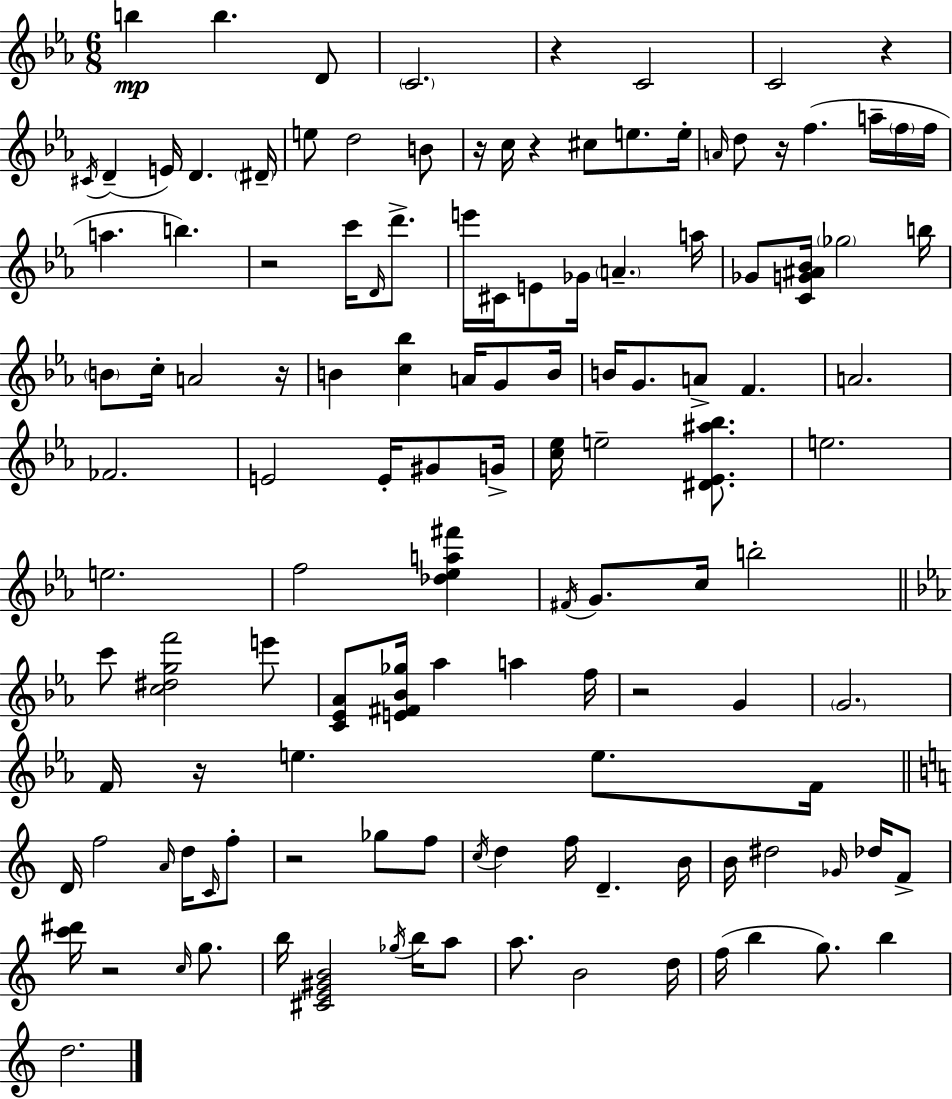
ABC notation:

X:1
T:
M:6/8
L:1/8
K:Eb
!mp!=b2 =b3 D | C6 | z2 C4 | C4 z2 |
{/^C/2} (!tenuto!D2 =E/2) D3 !tenuto!^D/2 | =e d4 =B | z/2 c/2 z2 ^c =e3/2 .=e/2 | {=A/2} d z/2 (f3 !tenuto!=a/2 f/2 f/2 |
=a3 =b3) | z4 c'/2 {D/2} !accent!d'3/2 | =e'/2 ^C/2 =E _G/2 !tenuto!=A3 =a/2 | _G [C=G^AB]/2 _g4 =b/2 |
=B .c/2 =A4 z/2 | =B2 [c_b]2 =A/2 G =B/2 | =B/2 G3/2 !accent!=A F3 | =A6 |
_F6 | =E4 .=E/2 ^G !accent!=G/2 | [ce]/2 !tenuto!=e4 [^D_E^ab]3/2 | =e6 |
=e6 | f4 [_de=a^f']2 | {/^F/2} G3/2 c/2 .=b4 ||
K:Cm
c' [c^dgf']4 =e' | [CEA] [=E^FB_g]/2 a2 =a2 =f/2 | z4 G2 | G6 |
F/2 z/2 =e3 =e3/2 F/2 ||
K:Am
D/2 f4 {A/2} d/2 {C/2} .f | z4 _g f | {/c/2} d2 f/2 !tenuto!D3 B/2 | B/2 ^d4 {_G/2} _d/2 !accent!F |
[c'^d']/2 z4 {c/2} g3/2 | b/2 [^CE^GB]4 {/_g/2} b/2 a | a3/2 B4 d/2 | (f/2 b2 g3/2) b2 |
d6 |]